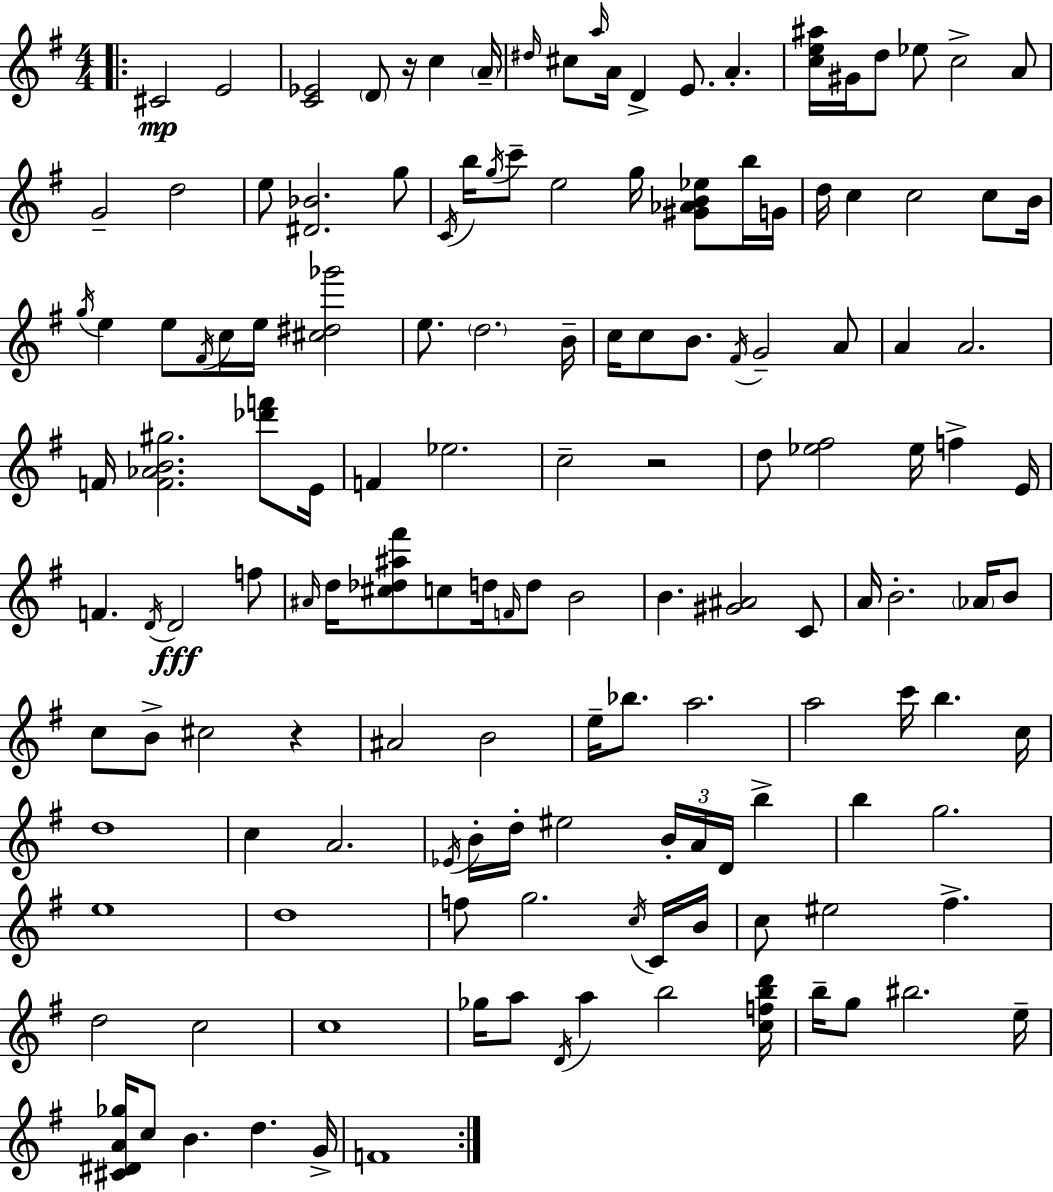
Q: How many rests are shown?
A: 3